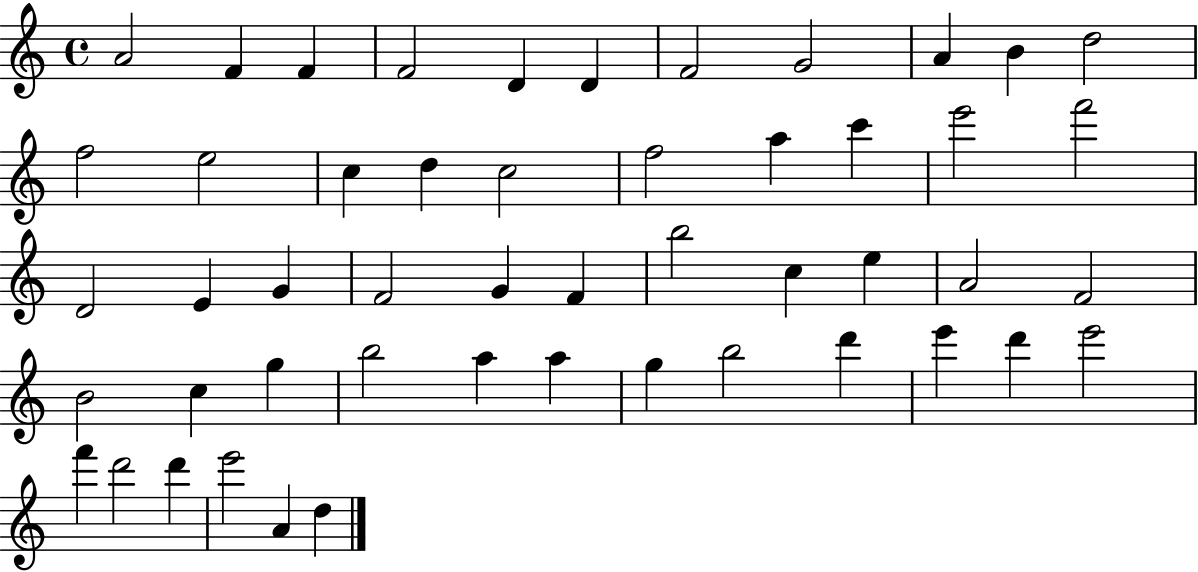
{
  \clef treble
  \time 4/4
  \defaultTimeSignature
  \key c \major
  a'2 f'4 f'4 | f'2 d'4 d'4 | f'2 g'2 | a'4 b'4 d''2 | \break f''2 e''2 | c''4 d''4 c''2 | f''2 a''4 c'''4 | e'''2 f'''2 | \break d'2 e'4 g'4 | f'2 g'4 f'4 | b''2 c''4 e''4 | a'2 f'2 | \break b'2 c''4 g''4 | b''2 a''4 a''4 | g''4 b''2 d'''4 | e'''4 d'''4 e'''2 | \break f'''4 d'''2 d'''4 | e'''2 a'4 d''4 | \bar "|."
}